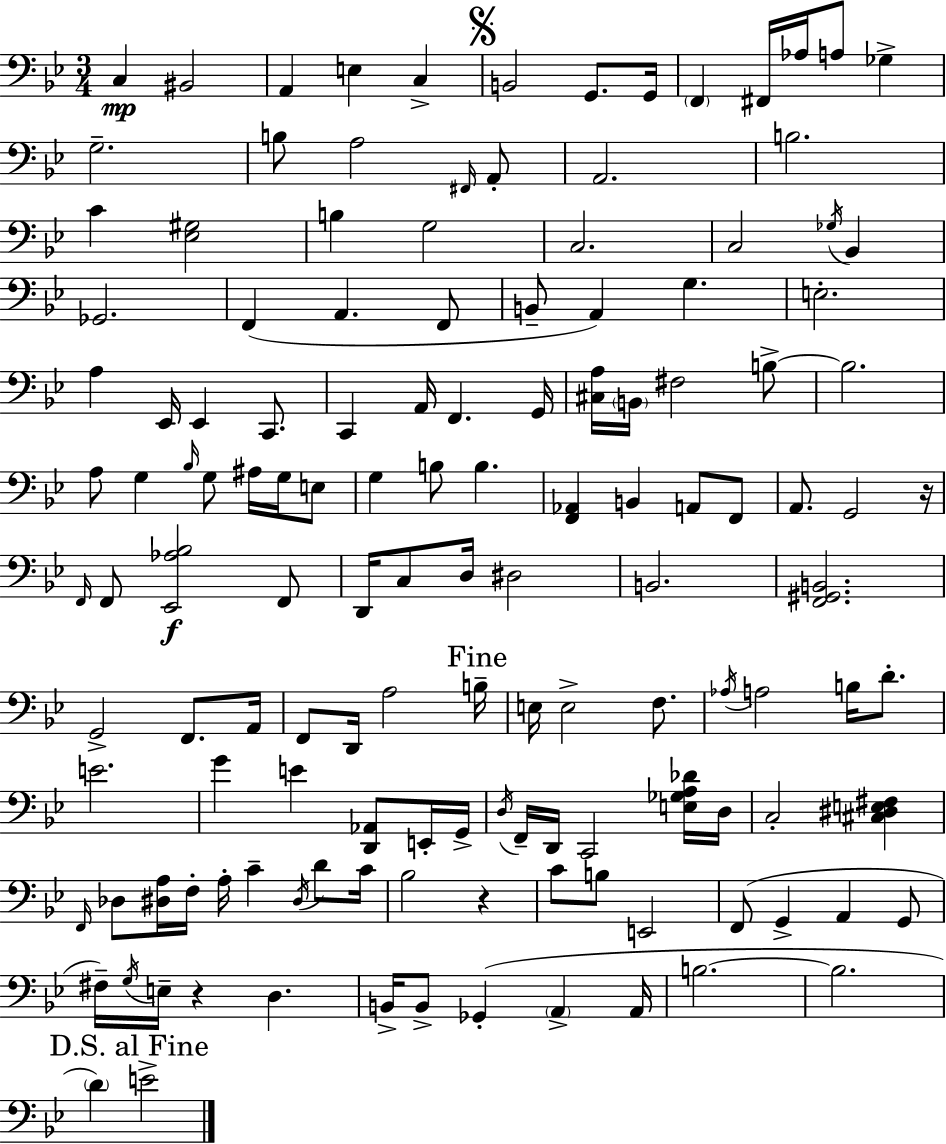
C3/q B#2/h A2/q E3/q C3/q B2/h G2/e. G2/s F2/q F#2/s Ab3/s A3/e Gb3/q G3/h. B3/e A3/h {F#2/s} A2/e A2/h. B3/h. C4/q [Eb3,G#3]/h B3/q G3/h C3/h. C3/h {Gb3/s} Bb2/q Gb2/h. F2/q A2/q. F2/e B2/e A2/q G3/q. E3/h. A3/q Eb2/s Eb2/q C2/e. C2/q A2/s F2/q. G2/s [C#3,A3]/s B2/s F#3/h B3/e B3/h. A3/e G3/q {Bb3/s} G3/e A#3/s G3/s E3/e G3/q B3/e B3/q. [F2,Ab2]/q B2/q A2/e F2/e A2/e. G2/h R/s {F2/s} F2/e [Eb2,Ab3,Bb3]/h F2/e D2/s C3/e D3/s D#3/h B2/h. [F2,G#2,B2]/h. G2/h F2/e. A2/s F2/e D2/s A3/h B3/s E3/s E3/h F3/e. {Ab3/s} A3/h B3/s D4/e. E4/h. G4/q E4/q [D2,Ab2]/e E2/s G2/s {D3/s} F2/s D2/s C2/h [E3,Gb3,A3,Db4]/s D3/s C3/h [C#3,D#3,E3,F#3]/q {F2/s} Db3/e [D#3,A3]/s F3/s A3/s C4/q {D#3/s} D4/e C4/s Bb3/h R/q C4/e B3/e E2/h F2/e G2/q A2/q G2/e F#3/s {G3/s} E3/s R/q D3/q. B2/s B2/e Gb2/q A2/q A2/s B3/h. B3/h. D4/q E4/h